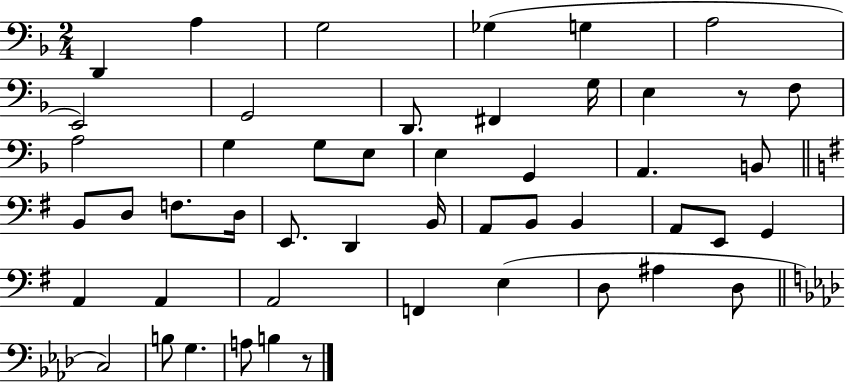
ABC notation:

X:1
T:
M:2/4
L:1/8
K:F clef=bass
D,,2 A,2 | G,4 | (_G,2 =G,2 | A,4 |
E,,4) | G,,4 | D,,3/2 ^F,,2 G,/2 | E,2 z F, |
A,4 | G,2 G, E, | E,2 G,,2 | A,,3 =B,, ||
K:Em clef=bass
B,, D, =F,3/2 D,/2 | E,,3/2 D,,2 B,,/2 | A,, B,, B,,2 | A,, E,, G,,2 |
A,,2 A,,2 | A,,4 | =F,,2 (E,2 | D, ^A,2 D, ||
K:Ab clef=bass
C,4) | =B, G,3 | =A, =B,2 z |]